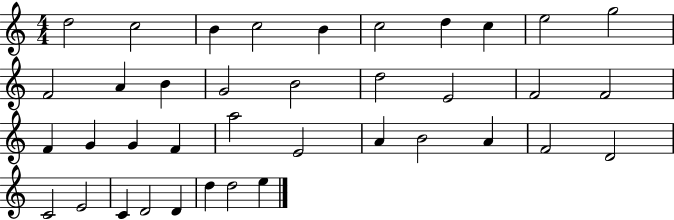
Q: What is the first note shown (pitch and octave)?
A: D5